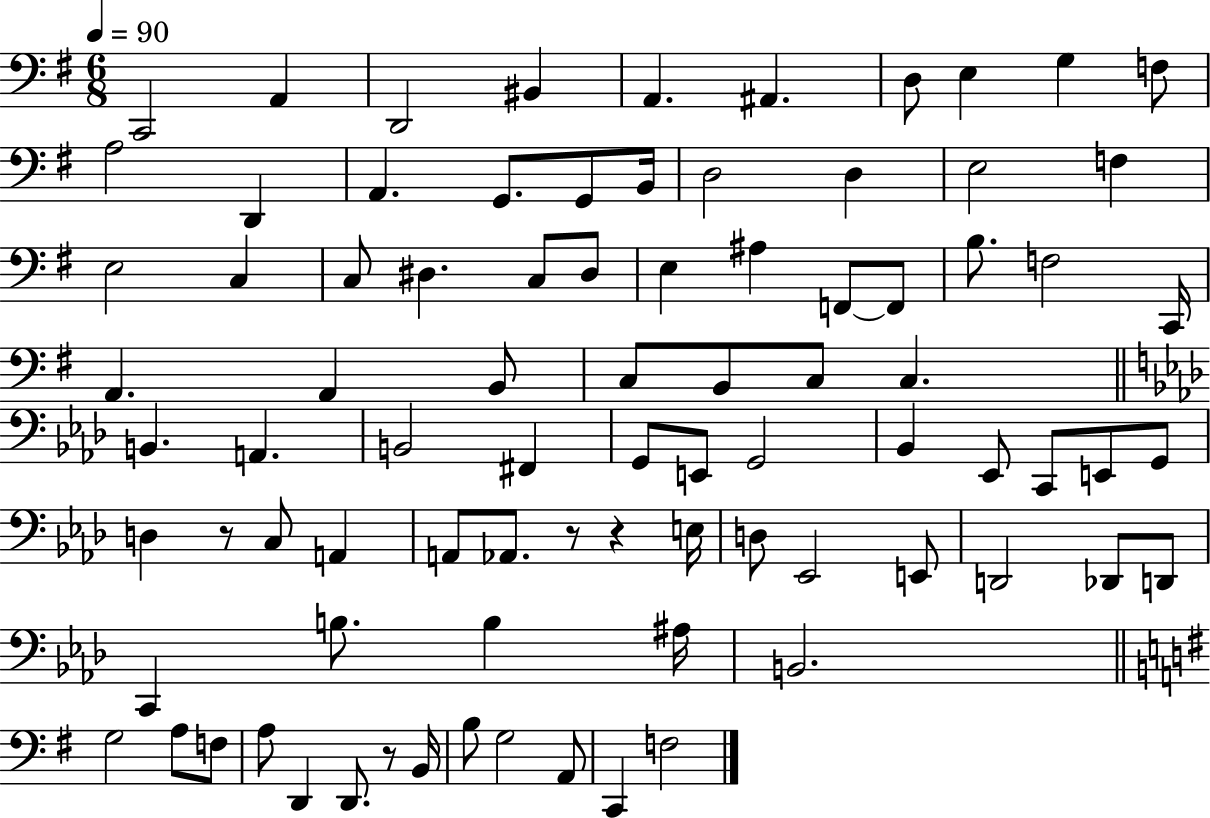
X:1
T:
M:6/8
L:1/8
Q:1/4=90
K:G clef=bass
C,,4 A,,2 | D,,4 ^B,,2 | A,,3 ^A,,3 | D, E,2 G,2 =F, |
A,4 D,,2 | A,,3 G,,3/2 G,, B,,/2 | D,4 D,2 | E,4 =F,2 |
E,4 C,2 | C, ^D,3 C, ^D, | E,2 ^A,2 =F,,- =F,, | B,3/2 =F,4 C,,/2 |
A,,3 A,,2 B,, | C, B,, C, C,3 ||
K:Fm clef=bass
=B,,3 =A,,3 | =B,,4 ^F,,2 | G,, =E,, G,,4 | B,,2 E,, C,, =E,, G,, |
=D,2 z C, =A,,2 | =A,, _A,,3/2 z z2 =E,/2 | =D, E,,4 =E,, | =D,,4 _D,, =D,, |
C,,2 =B,3/2 =B,2 ^A,/2 | =B,,6 ||
K:G clef=bass
G,4 A, =F, | A, D,,2 D,,3/2 z B,,/2 | B, G,4 A,, | C,,2 =F,4 |]